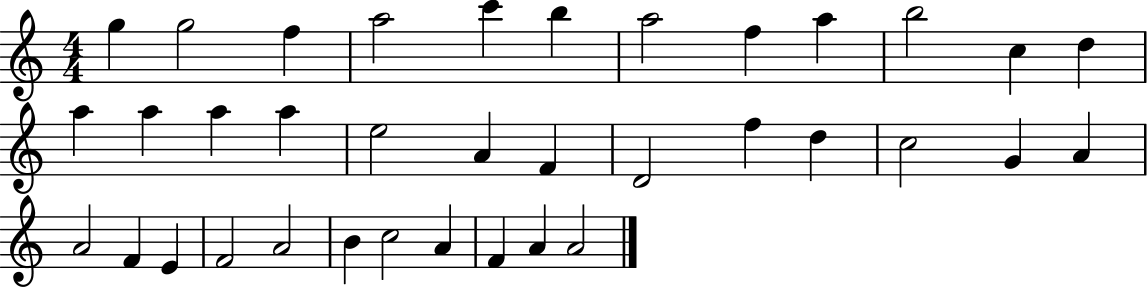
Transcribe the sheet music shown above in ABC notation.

X:1
T:
M:4/4
L:1/8
K:C
g2 g4 f2 | a4 c'2 b2 | a4 f2 a2 | b4 c2 d2 |
a2 a2 a2 a2 | e4 A2 F2 | D4 f2 d2 | c4 G2 A2 |
A4 F2 E2 | F4 A4 | B2 c4 A2 | F2 A2 A4 |]